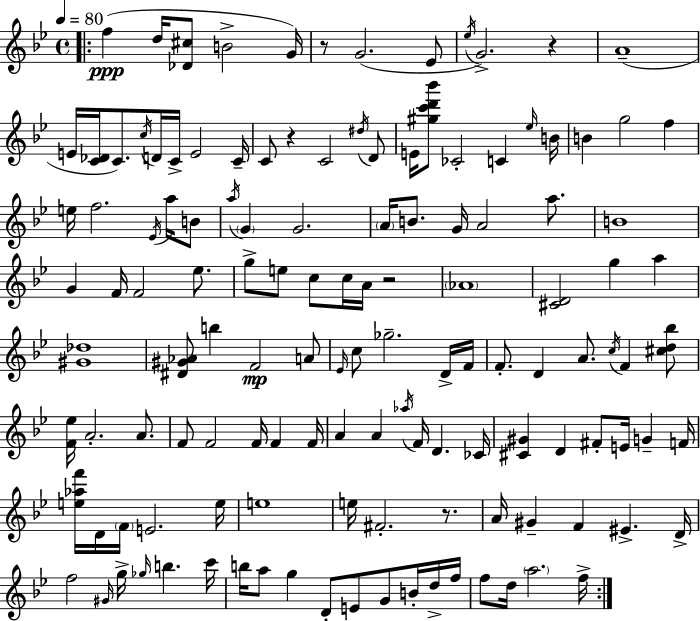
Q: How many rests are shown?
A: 5